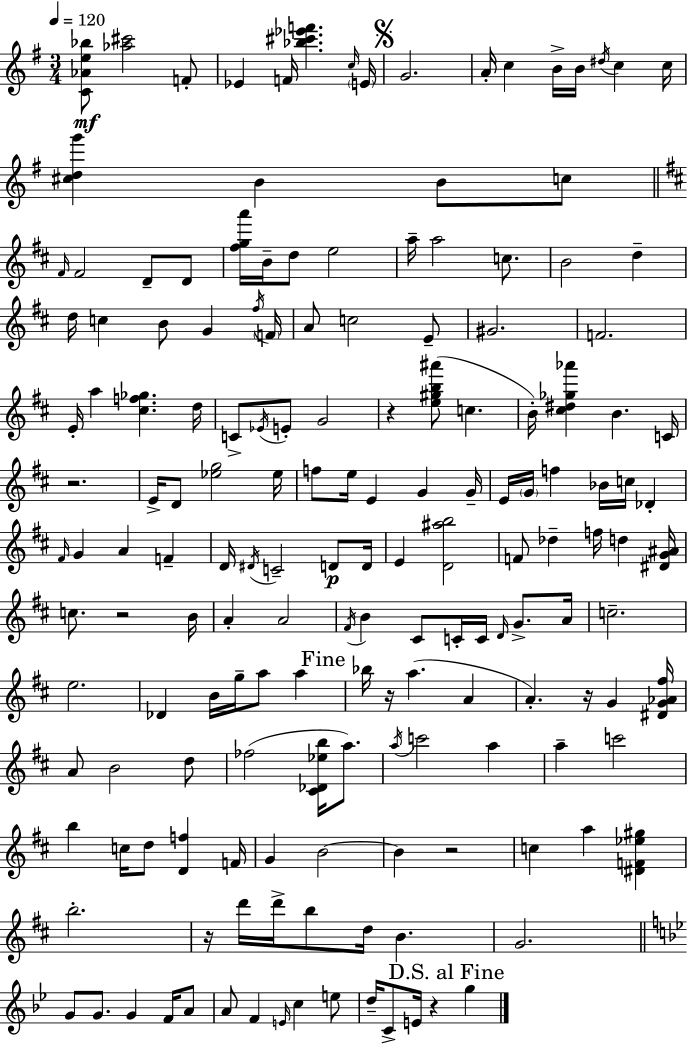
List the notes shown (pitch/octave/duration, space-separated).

[C4,Ab4,E5,Bb5]/e [Ab5,C#6]/h F4/e Eb4/q F4/s [Bb5,C#6,Eb6,F6]/q. {C5/s} E4/s G4/h. A4/s C5/q B4/s B4/s {D#5/s} C5/q C5/s [C#5,D5,G6]/q B4/q B4/e C5/e {F#4/s} F#4/h D4/e D4/e [F#5,G5,A6]/s B4/s D5/e E5/h A5/s A5/h C5/e. B4/h D5/q D5/s C5/q B4/e G4/q {F#5/s} F4/s A4/e C5/h E4/e G#4/h. F4/h. E4/s A5/q [C#5,F5,Gb5]/q. D5/s C4/e {Eb4/s} E4/e G4/h R/q [E5,G#5,B5,A#6]/e C5/q. B4/s [C#5,D#5,Gb5,Ab6]/q B4/q. C4/s R/h. E4/s D4/e [Eb5,G5]/h Eb5/s F5/e E5/s E4/q G4/q G4/s E4/s G4/s F5/q Bb4/s C5/s Db4/q {F#4/s} G4/q A4/q F4/q D4/s {D#4/s} C4/h D4/e D4/s E4/q [D4,A#5,B5]/h F4/e Db5/q F5/s D5/q [D#4,G4,A#4]/s C5/e. R/h B4/s A4/q A4/h {F#4/s} B4/q C#4/e C4/s C4/s {D4/s} G4/e. A4/s C5/h. E5/h. Db4/q B4/s G5/s A5/e A5/q Bb5/s R/s A5/q. A4/q A4/q. R/s G4/q [D#4,G4,Ab4,F#5]/s A4/e B4/h D5/e Fb5/h [C#4,Db4,Eb5,B5]/s A5/e. {A5/s} C6/h A5/q A5/q C6/h B5/q C5/s D5/e [D4,F5]/q F4/s G4/q B4/h B4/q R/h C5/q A5/q [D#4,F4,Eb5,G#5]/q B5/h. R/s D6/s D6/s B5/e D5/s B4/q. G4/h. G4/e G4/e. G4/q F4/s A4/e A4/e F4/q {E4/s} C5/q E5/e D5/s C4/e E4/s R/q G5/q